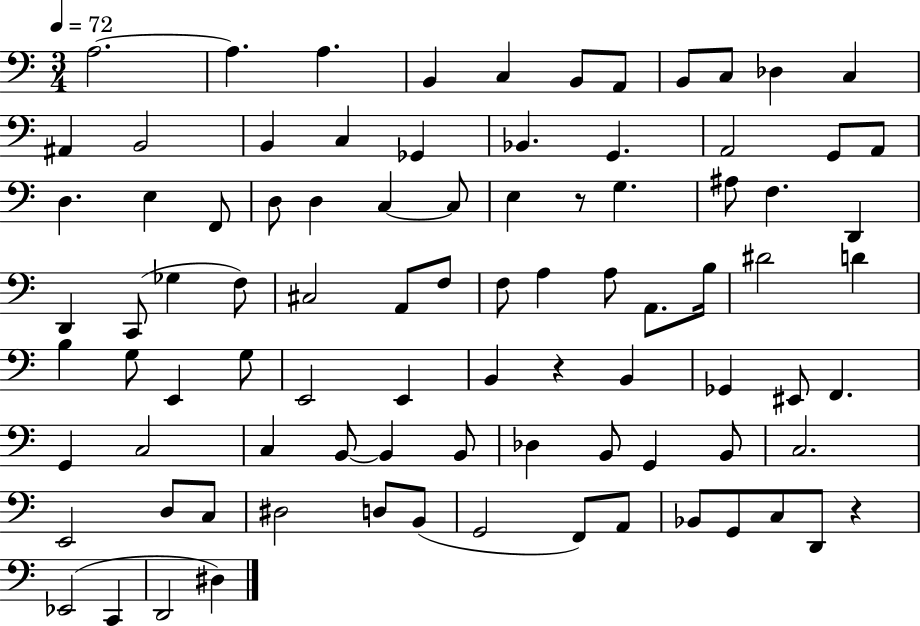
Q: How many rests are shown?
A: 3